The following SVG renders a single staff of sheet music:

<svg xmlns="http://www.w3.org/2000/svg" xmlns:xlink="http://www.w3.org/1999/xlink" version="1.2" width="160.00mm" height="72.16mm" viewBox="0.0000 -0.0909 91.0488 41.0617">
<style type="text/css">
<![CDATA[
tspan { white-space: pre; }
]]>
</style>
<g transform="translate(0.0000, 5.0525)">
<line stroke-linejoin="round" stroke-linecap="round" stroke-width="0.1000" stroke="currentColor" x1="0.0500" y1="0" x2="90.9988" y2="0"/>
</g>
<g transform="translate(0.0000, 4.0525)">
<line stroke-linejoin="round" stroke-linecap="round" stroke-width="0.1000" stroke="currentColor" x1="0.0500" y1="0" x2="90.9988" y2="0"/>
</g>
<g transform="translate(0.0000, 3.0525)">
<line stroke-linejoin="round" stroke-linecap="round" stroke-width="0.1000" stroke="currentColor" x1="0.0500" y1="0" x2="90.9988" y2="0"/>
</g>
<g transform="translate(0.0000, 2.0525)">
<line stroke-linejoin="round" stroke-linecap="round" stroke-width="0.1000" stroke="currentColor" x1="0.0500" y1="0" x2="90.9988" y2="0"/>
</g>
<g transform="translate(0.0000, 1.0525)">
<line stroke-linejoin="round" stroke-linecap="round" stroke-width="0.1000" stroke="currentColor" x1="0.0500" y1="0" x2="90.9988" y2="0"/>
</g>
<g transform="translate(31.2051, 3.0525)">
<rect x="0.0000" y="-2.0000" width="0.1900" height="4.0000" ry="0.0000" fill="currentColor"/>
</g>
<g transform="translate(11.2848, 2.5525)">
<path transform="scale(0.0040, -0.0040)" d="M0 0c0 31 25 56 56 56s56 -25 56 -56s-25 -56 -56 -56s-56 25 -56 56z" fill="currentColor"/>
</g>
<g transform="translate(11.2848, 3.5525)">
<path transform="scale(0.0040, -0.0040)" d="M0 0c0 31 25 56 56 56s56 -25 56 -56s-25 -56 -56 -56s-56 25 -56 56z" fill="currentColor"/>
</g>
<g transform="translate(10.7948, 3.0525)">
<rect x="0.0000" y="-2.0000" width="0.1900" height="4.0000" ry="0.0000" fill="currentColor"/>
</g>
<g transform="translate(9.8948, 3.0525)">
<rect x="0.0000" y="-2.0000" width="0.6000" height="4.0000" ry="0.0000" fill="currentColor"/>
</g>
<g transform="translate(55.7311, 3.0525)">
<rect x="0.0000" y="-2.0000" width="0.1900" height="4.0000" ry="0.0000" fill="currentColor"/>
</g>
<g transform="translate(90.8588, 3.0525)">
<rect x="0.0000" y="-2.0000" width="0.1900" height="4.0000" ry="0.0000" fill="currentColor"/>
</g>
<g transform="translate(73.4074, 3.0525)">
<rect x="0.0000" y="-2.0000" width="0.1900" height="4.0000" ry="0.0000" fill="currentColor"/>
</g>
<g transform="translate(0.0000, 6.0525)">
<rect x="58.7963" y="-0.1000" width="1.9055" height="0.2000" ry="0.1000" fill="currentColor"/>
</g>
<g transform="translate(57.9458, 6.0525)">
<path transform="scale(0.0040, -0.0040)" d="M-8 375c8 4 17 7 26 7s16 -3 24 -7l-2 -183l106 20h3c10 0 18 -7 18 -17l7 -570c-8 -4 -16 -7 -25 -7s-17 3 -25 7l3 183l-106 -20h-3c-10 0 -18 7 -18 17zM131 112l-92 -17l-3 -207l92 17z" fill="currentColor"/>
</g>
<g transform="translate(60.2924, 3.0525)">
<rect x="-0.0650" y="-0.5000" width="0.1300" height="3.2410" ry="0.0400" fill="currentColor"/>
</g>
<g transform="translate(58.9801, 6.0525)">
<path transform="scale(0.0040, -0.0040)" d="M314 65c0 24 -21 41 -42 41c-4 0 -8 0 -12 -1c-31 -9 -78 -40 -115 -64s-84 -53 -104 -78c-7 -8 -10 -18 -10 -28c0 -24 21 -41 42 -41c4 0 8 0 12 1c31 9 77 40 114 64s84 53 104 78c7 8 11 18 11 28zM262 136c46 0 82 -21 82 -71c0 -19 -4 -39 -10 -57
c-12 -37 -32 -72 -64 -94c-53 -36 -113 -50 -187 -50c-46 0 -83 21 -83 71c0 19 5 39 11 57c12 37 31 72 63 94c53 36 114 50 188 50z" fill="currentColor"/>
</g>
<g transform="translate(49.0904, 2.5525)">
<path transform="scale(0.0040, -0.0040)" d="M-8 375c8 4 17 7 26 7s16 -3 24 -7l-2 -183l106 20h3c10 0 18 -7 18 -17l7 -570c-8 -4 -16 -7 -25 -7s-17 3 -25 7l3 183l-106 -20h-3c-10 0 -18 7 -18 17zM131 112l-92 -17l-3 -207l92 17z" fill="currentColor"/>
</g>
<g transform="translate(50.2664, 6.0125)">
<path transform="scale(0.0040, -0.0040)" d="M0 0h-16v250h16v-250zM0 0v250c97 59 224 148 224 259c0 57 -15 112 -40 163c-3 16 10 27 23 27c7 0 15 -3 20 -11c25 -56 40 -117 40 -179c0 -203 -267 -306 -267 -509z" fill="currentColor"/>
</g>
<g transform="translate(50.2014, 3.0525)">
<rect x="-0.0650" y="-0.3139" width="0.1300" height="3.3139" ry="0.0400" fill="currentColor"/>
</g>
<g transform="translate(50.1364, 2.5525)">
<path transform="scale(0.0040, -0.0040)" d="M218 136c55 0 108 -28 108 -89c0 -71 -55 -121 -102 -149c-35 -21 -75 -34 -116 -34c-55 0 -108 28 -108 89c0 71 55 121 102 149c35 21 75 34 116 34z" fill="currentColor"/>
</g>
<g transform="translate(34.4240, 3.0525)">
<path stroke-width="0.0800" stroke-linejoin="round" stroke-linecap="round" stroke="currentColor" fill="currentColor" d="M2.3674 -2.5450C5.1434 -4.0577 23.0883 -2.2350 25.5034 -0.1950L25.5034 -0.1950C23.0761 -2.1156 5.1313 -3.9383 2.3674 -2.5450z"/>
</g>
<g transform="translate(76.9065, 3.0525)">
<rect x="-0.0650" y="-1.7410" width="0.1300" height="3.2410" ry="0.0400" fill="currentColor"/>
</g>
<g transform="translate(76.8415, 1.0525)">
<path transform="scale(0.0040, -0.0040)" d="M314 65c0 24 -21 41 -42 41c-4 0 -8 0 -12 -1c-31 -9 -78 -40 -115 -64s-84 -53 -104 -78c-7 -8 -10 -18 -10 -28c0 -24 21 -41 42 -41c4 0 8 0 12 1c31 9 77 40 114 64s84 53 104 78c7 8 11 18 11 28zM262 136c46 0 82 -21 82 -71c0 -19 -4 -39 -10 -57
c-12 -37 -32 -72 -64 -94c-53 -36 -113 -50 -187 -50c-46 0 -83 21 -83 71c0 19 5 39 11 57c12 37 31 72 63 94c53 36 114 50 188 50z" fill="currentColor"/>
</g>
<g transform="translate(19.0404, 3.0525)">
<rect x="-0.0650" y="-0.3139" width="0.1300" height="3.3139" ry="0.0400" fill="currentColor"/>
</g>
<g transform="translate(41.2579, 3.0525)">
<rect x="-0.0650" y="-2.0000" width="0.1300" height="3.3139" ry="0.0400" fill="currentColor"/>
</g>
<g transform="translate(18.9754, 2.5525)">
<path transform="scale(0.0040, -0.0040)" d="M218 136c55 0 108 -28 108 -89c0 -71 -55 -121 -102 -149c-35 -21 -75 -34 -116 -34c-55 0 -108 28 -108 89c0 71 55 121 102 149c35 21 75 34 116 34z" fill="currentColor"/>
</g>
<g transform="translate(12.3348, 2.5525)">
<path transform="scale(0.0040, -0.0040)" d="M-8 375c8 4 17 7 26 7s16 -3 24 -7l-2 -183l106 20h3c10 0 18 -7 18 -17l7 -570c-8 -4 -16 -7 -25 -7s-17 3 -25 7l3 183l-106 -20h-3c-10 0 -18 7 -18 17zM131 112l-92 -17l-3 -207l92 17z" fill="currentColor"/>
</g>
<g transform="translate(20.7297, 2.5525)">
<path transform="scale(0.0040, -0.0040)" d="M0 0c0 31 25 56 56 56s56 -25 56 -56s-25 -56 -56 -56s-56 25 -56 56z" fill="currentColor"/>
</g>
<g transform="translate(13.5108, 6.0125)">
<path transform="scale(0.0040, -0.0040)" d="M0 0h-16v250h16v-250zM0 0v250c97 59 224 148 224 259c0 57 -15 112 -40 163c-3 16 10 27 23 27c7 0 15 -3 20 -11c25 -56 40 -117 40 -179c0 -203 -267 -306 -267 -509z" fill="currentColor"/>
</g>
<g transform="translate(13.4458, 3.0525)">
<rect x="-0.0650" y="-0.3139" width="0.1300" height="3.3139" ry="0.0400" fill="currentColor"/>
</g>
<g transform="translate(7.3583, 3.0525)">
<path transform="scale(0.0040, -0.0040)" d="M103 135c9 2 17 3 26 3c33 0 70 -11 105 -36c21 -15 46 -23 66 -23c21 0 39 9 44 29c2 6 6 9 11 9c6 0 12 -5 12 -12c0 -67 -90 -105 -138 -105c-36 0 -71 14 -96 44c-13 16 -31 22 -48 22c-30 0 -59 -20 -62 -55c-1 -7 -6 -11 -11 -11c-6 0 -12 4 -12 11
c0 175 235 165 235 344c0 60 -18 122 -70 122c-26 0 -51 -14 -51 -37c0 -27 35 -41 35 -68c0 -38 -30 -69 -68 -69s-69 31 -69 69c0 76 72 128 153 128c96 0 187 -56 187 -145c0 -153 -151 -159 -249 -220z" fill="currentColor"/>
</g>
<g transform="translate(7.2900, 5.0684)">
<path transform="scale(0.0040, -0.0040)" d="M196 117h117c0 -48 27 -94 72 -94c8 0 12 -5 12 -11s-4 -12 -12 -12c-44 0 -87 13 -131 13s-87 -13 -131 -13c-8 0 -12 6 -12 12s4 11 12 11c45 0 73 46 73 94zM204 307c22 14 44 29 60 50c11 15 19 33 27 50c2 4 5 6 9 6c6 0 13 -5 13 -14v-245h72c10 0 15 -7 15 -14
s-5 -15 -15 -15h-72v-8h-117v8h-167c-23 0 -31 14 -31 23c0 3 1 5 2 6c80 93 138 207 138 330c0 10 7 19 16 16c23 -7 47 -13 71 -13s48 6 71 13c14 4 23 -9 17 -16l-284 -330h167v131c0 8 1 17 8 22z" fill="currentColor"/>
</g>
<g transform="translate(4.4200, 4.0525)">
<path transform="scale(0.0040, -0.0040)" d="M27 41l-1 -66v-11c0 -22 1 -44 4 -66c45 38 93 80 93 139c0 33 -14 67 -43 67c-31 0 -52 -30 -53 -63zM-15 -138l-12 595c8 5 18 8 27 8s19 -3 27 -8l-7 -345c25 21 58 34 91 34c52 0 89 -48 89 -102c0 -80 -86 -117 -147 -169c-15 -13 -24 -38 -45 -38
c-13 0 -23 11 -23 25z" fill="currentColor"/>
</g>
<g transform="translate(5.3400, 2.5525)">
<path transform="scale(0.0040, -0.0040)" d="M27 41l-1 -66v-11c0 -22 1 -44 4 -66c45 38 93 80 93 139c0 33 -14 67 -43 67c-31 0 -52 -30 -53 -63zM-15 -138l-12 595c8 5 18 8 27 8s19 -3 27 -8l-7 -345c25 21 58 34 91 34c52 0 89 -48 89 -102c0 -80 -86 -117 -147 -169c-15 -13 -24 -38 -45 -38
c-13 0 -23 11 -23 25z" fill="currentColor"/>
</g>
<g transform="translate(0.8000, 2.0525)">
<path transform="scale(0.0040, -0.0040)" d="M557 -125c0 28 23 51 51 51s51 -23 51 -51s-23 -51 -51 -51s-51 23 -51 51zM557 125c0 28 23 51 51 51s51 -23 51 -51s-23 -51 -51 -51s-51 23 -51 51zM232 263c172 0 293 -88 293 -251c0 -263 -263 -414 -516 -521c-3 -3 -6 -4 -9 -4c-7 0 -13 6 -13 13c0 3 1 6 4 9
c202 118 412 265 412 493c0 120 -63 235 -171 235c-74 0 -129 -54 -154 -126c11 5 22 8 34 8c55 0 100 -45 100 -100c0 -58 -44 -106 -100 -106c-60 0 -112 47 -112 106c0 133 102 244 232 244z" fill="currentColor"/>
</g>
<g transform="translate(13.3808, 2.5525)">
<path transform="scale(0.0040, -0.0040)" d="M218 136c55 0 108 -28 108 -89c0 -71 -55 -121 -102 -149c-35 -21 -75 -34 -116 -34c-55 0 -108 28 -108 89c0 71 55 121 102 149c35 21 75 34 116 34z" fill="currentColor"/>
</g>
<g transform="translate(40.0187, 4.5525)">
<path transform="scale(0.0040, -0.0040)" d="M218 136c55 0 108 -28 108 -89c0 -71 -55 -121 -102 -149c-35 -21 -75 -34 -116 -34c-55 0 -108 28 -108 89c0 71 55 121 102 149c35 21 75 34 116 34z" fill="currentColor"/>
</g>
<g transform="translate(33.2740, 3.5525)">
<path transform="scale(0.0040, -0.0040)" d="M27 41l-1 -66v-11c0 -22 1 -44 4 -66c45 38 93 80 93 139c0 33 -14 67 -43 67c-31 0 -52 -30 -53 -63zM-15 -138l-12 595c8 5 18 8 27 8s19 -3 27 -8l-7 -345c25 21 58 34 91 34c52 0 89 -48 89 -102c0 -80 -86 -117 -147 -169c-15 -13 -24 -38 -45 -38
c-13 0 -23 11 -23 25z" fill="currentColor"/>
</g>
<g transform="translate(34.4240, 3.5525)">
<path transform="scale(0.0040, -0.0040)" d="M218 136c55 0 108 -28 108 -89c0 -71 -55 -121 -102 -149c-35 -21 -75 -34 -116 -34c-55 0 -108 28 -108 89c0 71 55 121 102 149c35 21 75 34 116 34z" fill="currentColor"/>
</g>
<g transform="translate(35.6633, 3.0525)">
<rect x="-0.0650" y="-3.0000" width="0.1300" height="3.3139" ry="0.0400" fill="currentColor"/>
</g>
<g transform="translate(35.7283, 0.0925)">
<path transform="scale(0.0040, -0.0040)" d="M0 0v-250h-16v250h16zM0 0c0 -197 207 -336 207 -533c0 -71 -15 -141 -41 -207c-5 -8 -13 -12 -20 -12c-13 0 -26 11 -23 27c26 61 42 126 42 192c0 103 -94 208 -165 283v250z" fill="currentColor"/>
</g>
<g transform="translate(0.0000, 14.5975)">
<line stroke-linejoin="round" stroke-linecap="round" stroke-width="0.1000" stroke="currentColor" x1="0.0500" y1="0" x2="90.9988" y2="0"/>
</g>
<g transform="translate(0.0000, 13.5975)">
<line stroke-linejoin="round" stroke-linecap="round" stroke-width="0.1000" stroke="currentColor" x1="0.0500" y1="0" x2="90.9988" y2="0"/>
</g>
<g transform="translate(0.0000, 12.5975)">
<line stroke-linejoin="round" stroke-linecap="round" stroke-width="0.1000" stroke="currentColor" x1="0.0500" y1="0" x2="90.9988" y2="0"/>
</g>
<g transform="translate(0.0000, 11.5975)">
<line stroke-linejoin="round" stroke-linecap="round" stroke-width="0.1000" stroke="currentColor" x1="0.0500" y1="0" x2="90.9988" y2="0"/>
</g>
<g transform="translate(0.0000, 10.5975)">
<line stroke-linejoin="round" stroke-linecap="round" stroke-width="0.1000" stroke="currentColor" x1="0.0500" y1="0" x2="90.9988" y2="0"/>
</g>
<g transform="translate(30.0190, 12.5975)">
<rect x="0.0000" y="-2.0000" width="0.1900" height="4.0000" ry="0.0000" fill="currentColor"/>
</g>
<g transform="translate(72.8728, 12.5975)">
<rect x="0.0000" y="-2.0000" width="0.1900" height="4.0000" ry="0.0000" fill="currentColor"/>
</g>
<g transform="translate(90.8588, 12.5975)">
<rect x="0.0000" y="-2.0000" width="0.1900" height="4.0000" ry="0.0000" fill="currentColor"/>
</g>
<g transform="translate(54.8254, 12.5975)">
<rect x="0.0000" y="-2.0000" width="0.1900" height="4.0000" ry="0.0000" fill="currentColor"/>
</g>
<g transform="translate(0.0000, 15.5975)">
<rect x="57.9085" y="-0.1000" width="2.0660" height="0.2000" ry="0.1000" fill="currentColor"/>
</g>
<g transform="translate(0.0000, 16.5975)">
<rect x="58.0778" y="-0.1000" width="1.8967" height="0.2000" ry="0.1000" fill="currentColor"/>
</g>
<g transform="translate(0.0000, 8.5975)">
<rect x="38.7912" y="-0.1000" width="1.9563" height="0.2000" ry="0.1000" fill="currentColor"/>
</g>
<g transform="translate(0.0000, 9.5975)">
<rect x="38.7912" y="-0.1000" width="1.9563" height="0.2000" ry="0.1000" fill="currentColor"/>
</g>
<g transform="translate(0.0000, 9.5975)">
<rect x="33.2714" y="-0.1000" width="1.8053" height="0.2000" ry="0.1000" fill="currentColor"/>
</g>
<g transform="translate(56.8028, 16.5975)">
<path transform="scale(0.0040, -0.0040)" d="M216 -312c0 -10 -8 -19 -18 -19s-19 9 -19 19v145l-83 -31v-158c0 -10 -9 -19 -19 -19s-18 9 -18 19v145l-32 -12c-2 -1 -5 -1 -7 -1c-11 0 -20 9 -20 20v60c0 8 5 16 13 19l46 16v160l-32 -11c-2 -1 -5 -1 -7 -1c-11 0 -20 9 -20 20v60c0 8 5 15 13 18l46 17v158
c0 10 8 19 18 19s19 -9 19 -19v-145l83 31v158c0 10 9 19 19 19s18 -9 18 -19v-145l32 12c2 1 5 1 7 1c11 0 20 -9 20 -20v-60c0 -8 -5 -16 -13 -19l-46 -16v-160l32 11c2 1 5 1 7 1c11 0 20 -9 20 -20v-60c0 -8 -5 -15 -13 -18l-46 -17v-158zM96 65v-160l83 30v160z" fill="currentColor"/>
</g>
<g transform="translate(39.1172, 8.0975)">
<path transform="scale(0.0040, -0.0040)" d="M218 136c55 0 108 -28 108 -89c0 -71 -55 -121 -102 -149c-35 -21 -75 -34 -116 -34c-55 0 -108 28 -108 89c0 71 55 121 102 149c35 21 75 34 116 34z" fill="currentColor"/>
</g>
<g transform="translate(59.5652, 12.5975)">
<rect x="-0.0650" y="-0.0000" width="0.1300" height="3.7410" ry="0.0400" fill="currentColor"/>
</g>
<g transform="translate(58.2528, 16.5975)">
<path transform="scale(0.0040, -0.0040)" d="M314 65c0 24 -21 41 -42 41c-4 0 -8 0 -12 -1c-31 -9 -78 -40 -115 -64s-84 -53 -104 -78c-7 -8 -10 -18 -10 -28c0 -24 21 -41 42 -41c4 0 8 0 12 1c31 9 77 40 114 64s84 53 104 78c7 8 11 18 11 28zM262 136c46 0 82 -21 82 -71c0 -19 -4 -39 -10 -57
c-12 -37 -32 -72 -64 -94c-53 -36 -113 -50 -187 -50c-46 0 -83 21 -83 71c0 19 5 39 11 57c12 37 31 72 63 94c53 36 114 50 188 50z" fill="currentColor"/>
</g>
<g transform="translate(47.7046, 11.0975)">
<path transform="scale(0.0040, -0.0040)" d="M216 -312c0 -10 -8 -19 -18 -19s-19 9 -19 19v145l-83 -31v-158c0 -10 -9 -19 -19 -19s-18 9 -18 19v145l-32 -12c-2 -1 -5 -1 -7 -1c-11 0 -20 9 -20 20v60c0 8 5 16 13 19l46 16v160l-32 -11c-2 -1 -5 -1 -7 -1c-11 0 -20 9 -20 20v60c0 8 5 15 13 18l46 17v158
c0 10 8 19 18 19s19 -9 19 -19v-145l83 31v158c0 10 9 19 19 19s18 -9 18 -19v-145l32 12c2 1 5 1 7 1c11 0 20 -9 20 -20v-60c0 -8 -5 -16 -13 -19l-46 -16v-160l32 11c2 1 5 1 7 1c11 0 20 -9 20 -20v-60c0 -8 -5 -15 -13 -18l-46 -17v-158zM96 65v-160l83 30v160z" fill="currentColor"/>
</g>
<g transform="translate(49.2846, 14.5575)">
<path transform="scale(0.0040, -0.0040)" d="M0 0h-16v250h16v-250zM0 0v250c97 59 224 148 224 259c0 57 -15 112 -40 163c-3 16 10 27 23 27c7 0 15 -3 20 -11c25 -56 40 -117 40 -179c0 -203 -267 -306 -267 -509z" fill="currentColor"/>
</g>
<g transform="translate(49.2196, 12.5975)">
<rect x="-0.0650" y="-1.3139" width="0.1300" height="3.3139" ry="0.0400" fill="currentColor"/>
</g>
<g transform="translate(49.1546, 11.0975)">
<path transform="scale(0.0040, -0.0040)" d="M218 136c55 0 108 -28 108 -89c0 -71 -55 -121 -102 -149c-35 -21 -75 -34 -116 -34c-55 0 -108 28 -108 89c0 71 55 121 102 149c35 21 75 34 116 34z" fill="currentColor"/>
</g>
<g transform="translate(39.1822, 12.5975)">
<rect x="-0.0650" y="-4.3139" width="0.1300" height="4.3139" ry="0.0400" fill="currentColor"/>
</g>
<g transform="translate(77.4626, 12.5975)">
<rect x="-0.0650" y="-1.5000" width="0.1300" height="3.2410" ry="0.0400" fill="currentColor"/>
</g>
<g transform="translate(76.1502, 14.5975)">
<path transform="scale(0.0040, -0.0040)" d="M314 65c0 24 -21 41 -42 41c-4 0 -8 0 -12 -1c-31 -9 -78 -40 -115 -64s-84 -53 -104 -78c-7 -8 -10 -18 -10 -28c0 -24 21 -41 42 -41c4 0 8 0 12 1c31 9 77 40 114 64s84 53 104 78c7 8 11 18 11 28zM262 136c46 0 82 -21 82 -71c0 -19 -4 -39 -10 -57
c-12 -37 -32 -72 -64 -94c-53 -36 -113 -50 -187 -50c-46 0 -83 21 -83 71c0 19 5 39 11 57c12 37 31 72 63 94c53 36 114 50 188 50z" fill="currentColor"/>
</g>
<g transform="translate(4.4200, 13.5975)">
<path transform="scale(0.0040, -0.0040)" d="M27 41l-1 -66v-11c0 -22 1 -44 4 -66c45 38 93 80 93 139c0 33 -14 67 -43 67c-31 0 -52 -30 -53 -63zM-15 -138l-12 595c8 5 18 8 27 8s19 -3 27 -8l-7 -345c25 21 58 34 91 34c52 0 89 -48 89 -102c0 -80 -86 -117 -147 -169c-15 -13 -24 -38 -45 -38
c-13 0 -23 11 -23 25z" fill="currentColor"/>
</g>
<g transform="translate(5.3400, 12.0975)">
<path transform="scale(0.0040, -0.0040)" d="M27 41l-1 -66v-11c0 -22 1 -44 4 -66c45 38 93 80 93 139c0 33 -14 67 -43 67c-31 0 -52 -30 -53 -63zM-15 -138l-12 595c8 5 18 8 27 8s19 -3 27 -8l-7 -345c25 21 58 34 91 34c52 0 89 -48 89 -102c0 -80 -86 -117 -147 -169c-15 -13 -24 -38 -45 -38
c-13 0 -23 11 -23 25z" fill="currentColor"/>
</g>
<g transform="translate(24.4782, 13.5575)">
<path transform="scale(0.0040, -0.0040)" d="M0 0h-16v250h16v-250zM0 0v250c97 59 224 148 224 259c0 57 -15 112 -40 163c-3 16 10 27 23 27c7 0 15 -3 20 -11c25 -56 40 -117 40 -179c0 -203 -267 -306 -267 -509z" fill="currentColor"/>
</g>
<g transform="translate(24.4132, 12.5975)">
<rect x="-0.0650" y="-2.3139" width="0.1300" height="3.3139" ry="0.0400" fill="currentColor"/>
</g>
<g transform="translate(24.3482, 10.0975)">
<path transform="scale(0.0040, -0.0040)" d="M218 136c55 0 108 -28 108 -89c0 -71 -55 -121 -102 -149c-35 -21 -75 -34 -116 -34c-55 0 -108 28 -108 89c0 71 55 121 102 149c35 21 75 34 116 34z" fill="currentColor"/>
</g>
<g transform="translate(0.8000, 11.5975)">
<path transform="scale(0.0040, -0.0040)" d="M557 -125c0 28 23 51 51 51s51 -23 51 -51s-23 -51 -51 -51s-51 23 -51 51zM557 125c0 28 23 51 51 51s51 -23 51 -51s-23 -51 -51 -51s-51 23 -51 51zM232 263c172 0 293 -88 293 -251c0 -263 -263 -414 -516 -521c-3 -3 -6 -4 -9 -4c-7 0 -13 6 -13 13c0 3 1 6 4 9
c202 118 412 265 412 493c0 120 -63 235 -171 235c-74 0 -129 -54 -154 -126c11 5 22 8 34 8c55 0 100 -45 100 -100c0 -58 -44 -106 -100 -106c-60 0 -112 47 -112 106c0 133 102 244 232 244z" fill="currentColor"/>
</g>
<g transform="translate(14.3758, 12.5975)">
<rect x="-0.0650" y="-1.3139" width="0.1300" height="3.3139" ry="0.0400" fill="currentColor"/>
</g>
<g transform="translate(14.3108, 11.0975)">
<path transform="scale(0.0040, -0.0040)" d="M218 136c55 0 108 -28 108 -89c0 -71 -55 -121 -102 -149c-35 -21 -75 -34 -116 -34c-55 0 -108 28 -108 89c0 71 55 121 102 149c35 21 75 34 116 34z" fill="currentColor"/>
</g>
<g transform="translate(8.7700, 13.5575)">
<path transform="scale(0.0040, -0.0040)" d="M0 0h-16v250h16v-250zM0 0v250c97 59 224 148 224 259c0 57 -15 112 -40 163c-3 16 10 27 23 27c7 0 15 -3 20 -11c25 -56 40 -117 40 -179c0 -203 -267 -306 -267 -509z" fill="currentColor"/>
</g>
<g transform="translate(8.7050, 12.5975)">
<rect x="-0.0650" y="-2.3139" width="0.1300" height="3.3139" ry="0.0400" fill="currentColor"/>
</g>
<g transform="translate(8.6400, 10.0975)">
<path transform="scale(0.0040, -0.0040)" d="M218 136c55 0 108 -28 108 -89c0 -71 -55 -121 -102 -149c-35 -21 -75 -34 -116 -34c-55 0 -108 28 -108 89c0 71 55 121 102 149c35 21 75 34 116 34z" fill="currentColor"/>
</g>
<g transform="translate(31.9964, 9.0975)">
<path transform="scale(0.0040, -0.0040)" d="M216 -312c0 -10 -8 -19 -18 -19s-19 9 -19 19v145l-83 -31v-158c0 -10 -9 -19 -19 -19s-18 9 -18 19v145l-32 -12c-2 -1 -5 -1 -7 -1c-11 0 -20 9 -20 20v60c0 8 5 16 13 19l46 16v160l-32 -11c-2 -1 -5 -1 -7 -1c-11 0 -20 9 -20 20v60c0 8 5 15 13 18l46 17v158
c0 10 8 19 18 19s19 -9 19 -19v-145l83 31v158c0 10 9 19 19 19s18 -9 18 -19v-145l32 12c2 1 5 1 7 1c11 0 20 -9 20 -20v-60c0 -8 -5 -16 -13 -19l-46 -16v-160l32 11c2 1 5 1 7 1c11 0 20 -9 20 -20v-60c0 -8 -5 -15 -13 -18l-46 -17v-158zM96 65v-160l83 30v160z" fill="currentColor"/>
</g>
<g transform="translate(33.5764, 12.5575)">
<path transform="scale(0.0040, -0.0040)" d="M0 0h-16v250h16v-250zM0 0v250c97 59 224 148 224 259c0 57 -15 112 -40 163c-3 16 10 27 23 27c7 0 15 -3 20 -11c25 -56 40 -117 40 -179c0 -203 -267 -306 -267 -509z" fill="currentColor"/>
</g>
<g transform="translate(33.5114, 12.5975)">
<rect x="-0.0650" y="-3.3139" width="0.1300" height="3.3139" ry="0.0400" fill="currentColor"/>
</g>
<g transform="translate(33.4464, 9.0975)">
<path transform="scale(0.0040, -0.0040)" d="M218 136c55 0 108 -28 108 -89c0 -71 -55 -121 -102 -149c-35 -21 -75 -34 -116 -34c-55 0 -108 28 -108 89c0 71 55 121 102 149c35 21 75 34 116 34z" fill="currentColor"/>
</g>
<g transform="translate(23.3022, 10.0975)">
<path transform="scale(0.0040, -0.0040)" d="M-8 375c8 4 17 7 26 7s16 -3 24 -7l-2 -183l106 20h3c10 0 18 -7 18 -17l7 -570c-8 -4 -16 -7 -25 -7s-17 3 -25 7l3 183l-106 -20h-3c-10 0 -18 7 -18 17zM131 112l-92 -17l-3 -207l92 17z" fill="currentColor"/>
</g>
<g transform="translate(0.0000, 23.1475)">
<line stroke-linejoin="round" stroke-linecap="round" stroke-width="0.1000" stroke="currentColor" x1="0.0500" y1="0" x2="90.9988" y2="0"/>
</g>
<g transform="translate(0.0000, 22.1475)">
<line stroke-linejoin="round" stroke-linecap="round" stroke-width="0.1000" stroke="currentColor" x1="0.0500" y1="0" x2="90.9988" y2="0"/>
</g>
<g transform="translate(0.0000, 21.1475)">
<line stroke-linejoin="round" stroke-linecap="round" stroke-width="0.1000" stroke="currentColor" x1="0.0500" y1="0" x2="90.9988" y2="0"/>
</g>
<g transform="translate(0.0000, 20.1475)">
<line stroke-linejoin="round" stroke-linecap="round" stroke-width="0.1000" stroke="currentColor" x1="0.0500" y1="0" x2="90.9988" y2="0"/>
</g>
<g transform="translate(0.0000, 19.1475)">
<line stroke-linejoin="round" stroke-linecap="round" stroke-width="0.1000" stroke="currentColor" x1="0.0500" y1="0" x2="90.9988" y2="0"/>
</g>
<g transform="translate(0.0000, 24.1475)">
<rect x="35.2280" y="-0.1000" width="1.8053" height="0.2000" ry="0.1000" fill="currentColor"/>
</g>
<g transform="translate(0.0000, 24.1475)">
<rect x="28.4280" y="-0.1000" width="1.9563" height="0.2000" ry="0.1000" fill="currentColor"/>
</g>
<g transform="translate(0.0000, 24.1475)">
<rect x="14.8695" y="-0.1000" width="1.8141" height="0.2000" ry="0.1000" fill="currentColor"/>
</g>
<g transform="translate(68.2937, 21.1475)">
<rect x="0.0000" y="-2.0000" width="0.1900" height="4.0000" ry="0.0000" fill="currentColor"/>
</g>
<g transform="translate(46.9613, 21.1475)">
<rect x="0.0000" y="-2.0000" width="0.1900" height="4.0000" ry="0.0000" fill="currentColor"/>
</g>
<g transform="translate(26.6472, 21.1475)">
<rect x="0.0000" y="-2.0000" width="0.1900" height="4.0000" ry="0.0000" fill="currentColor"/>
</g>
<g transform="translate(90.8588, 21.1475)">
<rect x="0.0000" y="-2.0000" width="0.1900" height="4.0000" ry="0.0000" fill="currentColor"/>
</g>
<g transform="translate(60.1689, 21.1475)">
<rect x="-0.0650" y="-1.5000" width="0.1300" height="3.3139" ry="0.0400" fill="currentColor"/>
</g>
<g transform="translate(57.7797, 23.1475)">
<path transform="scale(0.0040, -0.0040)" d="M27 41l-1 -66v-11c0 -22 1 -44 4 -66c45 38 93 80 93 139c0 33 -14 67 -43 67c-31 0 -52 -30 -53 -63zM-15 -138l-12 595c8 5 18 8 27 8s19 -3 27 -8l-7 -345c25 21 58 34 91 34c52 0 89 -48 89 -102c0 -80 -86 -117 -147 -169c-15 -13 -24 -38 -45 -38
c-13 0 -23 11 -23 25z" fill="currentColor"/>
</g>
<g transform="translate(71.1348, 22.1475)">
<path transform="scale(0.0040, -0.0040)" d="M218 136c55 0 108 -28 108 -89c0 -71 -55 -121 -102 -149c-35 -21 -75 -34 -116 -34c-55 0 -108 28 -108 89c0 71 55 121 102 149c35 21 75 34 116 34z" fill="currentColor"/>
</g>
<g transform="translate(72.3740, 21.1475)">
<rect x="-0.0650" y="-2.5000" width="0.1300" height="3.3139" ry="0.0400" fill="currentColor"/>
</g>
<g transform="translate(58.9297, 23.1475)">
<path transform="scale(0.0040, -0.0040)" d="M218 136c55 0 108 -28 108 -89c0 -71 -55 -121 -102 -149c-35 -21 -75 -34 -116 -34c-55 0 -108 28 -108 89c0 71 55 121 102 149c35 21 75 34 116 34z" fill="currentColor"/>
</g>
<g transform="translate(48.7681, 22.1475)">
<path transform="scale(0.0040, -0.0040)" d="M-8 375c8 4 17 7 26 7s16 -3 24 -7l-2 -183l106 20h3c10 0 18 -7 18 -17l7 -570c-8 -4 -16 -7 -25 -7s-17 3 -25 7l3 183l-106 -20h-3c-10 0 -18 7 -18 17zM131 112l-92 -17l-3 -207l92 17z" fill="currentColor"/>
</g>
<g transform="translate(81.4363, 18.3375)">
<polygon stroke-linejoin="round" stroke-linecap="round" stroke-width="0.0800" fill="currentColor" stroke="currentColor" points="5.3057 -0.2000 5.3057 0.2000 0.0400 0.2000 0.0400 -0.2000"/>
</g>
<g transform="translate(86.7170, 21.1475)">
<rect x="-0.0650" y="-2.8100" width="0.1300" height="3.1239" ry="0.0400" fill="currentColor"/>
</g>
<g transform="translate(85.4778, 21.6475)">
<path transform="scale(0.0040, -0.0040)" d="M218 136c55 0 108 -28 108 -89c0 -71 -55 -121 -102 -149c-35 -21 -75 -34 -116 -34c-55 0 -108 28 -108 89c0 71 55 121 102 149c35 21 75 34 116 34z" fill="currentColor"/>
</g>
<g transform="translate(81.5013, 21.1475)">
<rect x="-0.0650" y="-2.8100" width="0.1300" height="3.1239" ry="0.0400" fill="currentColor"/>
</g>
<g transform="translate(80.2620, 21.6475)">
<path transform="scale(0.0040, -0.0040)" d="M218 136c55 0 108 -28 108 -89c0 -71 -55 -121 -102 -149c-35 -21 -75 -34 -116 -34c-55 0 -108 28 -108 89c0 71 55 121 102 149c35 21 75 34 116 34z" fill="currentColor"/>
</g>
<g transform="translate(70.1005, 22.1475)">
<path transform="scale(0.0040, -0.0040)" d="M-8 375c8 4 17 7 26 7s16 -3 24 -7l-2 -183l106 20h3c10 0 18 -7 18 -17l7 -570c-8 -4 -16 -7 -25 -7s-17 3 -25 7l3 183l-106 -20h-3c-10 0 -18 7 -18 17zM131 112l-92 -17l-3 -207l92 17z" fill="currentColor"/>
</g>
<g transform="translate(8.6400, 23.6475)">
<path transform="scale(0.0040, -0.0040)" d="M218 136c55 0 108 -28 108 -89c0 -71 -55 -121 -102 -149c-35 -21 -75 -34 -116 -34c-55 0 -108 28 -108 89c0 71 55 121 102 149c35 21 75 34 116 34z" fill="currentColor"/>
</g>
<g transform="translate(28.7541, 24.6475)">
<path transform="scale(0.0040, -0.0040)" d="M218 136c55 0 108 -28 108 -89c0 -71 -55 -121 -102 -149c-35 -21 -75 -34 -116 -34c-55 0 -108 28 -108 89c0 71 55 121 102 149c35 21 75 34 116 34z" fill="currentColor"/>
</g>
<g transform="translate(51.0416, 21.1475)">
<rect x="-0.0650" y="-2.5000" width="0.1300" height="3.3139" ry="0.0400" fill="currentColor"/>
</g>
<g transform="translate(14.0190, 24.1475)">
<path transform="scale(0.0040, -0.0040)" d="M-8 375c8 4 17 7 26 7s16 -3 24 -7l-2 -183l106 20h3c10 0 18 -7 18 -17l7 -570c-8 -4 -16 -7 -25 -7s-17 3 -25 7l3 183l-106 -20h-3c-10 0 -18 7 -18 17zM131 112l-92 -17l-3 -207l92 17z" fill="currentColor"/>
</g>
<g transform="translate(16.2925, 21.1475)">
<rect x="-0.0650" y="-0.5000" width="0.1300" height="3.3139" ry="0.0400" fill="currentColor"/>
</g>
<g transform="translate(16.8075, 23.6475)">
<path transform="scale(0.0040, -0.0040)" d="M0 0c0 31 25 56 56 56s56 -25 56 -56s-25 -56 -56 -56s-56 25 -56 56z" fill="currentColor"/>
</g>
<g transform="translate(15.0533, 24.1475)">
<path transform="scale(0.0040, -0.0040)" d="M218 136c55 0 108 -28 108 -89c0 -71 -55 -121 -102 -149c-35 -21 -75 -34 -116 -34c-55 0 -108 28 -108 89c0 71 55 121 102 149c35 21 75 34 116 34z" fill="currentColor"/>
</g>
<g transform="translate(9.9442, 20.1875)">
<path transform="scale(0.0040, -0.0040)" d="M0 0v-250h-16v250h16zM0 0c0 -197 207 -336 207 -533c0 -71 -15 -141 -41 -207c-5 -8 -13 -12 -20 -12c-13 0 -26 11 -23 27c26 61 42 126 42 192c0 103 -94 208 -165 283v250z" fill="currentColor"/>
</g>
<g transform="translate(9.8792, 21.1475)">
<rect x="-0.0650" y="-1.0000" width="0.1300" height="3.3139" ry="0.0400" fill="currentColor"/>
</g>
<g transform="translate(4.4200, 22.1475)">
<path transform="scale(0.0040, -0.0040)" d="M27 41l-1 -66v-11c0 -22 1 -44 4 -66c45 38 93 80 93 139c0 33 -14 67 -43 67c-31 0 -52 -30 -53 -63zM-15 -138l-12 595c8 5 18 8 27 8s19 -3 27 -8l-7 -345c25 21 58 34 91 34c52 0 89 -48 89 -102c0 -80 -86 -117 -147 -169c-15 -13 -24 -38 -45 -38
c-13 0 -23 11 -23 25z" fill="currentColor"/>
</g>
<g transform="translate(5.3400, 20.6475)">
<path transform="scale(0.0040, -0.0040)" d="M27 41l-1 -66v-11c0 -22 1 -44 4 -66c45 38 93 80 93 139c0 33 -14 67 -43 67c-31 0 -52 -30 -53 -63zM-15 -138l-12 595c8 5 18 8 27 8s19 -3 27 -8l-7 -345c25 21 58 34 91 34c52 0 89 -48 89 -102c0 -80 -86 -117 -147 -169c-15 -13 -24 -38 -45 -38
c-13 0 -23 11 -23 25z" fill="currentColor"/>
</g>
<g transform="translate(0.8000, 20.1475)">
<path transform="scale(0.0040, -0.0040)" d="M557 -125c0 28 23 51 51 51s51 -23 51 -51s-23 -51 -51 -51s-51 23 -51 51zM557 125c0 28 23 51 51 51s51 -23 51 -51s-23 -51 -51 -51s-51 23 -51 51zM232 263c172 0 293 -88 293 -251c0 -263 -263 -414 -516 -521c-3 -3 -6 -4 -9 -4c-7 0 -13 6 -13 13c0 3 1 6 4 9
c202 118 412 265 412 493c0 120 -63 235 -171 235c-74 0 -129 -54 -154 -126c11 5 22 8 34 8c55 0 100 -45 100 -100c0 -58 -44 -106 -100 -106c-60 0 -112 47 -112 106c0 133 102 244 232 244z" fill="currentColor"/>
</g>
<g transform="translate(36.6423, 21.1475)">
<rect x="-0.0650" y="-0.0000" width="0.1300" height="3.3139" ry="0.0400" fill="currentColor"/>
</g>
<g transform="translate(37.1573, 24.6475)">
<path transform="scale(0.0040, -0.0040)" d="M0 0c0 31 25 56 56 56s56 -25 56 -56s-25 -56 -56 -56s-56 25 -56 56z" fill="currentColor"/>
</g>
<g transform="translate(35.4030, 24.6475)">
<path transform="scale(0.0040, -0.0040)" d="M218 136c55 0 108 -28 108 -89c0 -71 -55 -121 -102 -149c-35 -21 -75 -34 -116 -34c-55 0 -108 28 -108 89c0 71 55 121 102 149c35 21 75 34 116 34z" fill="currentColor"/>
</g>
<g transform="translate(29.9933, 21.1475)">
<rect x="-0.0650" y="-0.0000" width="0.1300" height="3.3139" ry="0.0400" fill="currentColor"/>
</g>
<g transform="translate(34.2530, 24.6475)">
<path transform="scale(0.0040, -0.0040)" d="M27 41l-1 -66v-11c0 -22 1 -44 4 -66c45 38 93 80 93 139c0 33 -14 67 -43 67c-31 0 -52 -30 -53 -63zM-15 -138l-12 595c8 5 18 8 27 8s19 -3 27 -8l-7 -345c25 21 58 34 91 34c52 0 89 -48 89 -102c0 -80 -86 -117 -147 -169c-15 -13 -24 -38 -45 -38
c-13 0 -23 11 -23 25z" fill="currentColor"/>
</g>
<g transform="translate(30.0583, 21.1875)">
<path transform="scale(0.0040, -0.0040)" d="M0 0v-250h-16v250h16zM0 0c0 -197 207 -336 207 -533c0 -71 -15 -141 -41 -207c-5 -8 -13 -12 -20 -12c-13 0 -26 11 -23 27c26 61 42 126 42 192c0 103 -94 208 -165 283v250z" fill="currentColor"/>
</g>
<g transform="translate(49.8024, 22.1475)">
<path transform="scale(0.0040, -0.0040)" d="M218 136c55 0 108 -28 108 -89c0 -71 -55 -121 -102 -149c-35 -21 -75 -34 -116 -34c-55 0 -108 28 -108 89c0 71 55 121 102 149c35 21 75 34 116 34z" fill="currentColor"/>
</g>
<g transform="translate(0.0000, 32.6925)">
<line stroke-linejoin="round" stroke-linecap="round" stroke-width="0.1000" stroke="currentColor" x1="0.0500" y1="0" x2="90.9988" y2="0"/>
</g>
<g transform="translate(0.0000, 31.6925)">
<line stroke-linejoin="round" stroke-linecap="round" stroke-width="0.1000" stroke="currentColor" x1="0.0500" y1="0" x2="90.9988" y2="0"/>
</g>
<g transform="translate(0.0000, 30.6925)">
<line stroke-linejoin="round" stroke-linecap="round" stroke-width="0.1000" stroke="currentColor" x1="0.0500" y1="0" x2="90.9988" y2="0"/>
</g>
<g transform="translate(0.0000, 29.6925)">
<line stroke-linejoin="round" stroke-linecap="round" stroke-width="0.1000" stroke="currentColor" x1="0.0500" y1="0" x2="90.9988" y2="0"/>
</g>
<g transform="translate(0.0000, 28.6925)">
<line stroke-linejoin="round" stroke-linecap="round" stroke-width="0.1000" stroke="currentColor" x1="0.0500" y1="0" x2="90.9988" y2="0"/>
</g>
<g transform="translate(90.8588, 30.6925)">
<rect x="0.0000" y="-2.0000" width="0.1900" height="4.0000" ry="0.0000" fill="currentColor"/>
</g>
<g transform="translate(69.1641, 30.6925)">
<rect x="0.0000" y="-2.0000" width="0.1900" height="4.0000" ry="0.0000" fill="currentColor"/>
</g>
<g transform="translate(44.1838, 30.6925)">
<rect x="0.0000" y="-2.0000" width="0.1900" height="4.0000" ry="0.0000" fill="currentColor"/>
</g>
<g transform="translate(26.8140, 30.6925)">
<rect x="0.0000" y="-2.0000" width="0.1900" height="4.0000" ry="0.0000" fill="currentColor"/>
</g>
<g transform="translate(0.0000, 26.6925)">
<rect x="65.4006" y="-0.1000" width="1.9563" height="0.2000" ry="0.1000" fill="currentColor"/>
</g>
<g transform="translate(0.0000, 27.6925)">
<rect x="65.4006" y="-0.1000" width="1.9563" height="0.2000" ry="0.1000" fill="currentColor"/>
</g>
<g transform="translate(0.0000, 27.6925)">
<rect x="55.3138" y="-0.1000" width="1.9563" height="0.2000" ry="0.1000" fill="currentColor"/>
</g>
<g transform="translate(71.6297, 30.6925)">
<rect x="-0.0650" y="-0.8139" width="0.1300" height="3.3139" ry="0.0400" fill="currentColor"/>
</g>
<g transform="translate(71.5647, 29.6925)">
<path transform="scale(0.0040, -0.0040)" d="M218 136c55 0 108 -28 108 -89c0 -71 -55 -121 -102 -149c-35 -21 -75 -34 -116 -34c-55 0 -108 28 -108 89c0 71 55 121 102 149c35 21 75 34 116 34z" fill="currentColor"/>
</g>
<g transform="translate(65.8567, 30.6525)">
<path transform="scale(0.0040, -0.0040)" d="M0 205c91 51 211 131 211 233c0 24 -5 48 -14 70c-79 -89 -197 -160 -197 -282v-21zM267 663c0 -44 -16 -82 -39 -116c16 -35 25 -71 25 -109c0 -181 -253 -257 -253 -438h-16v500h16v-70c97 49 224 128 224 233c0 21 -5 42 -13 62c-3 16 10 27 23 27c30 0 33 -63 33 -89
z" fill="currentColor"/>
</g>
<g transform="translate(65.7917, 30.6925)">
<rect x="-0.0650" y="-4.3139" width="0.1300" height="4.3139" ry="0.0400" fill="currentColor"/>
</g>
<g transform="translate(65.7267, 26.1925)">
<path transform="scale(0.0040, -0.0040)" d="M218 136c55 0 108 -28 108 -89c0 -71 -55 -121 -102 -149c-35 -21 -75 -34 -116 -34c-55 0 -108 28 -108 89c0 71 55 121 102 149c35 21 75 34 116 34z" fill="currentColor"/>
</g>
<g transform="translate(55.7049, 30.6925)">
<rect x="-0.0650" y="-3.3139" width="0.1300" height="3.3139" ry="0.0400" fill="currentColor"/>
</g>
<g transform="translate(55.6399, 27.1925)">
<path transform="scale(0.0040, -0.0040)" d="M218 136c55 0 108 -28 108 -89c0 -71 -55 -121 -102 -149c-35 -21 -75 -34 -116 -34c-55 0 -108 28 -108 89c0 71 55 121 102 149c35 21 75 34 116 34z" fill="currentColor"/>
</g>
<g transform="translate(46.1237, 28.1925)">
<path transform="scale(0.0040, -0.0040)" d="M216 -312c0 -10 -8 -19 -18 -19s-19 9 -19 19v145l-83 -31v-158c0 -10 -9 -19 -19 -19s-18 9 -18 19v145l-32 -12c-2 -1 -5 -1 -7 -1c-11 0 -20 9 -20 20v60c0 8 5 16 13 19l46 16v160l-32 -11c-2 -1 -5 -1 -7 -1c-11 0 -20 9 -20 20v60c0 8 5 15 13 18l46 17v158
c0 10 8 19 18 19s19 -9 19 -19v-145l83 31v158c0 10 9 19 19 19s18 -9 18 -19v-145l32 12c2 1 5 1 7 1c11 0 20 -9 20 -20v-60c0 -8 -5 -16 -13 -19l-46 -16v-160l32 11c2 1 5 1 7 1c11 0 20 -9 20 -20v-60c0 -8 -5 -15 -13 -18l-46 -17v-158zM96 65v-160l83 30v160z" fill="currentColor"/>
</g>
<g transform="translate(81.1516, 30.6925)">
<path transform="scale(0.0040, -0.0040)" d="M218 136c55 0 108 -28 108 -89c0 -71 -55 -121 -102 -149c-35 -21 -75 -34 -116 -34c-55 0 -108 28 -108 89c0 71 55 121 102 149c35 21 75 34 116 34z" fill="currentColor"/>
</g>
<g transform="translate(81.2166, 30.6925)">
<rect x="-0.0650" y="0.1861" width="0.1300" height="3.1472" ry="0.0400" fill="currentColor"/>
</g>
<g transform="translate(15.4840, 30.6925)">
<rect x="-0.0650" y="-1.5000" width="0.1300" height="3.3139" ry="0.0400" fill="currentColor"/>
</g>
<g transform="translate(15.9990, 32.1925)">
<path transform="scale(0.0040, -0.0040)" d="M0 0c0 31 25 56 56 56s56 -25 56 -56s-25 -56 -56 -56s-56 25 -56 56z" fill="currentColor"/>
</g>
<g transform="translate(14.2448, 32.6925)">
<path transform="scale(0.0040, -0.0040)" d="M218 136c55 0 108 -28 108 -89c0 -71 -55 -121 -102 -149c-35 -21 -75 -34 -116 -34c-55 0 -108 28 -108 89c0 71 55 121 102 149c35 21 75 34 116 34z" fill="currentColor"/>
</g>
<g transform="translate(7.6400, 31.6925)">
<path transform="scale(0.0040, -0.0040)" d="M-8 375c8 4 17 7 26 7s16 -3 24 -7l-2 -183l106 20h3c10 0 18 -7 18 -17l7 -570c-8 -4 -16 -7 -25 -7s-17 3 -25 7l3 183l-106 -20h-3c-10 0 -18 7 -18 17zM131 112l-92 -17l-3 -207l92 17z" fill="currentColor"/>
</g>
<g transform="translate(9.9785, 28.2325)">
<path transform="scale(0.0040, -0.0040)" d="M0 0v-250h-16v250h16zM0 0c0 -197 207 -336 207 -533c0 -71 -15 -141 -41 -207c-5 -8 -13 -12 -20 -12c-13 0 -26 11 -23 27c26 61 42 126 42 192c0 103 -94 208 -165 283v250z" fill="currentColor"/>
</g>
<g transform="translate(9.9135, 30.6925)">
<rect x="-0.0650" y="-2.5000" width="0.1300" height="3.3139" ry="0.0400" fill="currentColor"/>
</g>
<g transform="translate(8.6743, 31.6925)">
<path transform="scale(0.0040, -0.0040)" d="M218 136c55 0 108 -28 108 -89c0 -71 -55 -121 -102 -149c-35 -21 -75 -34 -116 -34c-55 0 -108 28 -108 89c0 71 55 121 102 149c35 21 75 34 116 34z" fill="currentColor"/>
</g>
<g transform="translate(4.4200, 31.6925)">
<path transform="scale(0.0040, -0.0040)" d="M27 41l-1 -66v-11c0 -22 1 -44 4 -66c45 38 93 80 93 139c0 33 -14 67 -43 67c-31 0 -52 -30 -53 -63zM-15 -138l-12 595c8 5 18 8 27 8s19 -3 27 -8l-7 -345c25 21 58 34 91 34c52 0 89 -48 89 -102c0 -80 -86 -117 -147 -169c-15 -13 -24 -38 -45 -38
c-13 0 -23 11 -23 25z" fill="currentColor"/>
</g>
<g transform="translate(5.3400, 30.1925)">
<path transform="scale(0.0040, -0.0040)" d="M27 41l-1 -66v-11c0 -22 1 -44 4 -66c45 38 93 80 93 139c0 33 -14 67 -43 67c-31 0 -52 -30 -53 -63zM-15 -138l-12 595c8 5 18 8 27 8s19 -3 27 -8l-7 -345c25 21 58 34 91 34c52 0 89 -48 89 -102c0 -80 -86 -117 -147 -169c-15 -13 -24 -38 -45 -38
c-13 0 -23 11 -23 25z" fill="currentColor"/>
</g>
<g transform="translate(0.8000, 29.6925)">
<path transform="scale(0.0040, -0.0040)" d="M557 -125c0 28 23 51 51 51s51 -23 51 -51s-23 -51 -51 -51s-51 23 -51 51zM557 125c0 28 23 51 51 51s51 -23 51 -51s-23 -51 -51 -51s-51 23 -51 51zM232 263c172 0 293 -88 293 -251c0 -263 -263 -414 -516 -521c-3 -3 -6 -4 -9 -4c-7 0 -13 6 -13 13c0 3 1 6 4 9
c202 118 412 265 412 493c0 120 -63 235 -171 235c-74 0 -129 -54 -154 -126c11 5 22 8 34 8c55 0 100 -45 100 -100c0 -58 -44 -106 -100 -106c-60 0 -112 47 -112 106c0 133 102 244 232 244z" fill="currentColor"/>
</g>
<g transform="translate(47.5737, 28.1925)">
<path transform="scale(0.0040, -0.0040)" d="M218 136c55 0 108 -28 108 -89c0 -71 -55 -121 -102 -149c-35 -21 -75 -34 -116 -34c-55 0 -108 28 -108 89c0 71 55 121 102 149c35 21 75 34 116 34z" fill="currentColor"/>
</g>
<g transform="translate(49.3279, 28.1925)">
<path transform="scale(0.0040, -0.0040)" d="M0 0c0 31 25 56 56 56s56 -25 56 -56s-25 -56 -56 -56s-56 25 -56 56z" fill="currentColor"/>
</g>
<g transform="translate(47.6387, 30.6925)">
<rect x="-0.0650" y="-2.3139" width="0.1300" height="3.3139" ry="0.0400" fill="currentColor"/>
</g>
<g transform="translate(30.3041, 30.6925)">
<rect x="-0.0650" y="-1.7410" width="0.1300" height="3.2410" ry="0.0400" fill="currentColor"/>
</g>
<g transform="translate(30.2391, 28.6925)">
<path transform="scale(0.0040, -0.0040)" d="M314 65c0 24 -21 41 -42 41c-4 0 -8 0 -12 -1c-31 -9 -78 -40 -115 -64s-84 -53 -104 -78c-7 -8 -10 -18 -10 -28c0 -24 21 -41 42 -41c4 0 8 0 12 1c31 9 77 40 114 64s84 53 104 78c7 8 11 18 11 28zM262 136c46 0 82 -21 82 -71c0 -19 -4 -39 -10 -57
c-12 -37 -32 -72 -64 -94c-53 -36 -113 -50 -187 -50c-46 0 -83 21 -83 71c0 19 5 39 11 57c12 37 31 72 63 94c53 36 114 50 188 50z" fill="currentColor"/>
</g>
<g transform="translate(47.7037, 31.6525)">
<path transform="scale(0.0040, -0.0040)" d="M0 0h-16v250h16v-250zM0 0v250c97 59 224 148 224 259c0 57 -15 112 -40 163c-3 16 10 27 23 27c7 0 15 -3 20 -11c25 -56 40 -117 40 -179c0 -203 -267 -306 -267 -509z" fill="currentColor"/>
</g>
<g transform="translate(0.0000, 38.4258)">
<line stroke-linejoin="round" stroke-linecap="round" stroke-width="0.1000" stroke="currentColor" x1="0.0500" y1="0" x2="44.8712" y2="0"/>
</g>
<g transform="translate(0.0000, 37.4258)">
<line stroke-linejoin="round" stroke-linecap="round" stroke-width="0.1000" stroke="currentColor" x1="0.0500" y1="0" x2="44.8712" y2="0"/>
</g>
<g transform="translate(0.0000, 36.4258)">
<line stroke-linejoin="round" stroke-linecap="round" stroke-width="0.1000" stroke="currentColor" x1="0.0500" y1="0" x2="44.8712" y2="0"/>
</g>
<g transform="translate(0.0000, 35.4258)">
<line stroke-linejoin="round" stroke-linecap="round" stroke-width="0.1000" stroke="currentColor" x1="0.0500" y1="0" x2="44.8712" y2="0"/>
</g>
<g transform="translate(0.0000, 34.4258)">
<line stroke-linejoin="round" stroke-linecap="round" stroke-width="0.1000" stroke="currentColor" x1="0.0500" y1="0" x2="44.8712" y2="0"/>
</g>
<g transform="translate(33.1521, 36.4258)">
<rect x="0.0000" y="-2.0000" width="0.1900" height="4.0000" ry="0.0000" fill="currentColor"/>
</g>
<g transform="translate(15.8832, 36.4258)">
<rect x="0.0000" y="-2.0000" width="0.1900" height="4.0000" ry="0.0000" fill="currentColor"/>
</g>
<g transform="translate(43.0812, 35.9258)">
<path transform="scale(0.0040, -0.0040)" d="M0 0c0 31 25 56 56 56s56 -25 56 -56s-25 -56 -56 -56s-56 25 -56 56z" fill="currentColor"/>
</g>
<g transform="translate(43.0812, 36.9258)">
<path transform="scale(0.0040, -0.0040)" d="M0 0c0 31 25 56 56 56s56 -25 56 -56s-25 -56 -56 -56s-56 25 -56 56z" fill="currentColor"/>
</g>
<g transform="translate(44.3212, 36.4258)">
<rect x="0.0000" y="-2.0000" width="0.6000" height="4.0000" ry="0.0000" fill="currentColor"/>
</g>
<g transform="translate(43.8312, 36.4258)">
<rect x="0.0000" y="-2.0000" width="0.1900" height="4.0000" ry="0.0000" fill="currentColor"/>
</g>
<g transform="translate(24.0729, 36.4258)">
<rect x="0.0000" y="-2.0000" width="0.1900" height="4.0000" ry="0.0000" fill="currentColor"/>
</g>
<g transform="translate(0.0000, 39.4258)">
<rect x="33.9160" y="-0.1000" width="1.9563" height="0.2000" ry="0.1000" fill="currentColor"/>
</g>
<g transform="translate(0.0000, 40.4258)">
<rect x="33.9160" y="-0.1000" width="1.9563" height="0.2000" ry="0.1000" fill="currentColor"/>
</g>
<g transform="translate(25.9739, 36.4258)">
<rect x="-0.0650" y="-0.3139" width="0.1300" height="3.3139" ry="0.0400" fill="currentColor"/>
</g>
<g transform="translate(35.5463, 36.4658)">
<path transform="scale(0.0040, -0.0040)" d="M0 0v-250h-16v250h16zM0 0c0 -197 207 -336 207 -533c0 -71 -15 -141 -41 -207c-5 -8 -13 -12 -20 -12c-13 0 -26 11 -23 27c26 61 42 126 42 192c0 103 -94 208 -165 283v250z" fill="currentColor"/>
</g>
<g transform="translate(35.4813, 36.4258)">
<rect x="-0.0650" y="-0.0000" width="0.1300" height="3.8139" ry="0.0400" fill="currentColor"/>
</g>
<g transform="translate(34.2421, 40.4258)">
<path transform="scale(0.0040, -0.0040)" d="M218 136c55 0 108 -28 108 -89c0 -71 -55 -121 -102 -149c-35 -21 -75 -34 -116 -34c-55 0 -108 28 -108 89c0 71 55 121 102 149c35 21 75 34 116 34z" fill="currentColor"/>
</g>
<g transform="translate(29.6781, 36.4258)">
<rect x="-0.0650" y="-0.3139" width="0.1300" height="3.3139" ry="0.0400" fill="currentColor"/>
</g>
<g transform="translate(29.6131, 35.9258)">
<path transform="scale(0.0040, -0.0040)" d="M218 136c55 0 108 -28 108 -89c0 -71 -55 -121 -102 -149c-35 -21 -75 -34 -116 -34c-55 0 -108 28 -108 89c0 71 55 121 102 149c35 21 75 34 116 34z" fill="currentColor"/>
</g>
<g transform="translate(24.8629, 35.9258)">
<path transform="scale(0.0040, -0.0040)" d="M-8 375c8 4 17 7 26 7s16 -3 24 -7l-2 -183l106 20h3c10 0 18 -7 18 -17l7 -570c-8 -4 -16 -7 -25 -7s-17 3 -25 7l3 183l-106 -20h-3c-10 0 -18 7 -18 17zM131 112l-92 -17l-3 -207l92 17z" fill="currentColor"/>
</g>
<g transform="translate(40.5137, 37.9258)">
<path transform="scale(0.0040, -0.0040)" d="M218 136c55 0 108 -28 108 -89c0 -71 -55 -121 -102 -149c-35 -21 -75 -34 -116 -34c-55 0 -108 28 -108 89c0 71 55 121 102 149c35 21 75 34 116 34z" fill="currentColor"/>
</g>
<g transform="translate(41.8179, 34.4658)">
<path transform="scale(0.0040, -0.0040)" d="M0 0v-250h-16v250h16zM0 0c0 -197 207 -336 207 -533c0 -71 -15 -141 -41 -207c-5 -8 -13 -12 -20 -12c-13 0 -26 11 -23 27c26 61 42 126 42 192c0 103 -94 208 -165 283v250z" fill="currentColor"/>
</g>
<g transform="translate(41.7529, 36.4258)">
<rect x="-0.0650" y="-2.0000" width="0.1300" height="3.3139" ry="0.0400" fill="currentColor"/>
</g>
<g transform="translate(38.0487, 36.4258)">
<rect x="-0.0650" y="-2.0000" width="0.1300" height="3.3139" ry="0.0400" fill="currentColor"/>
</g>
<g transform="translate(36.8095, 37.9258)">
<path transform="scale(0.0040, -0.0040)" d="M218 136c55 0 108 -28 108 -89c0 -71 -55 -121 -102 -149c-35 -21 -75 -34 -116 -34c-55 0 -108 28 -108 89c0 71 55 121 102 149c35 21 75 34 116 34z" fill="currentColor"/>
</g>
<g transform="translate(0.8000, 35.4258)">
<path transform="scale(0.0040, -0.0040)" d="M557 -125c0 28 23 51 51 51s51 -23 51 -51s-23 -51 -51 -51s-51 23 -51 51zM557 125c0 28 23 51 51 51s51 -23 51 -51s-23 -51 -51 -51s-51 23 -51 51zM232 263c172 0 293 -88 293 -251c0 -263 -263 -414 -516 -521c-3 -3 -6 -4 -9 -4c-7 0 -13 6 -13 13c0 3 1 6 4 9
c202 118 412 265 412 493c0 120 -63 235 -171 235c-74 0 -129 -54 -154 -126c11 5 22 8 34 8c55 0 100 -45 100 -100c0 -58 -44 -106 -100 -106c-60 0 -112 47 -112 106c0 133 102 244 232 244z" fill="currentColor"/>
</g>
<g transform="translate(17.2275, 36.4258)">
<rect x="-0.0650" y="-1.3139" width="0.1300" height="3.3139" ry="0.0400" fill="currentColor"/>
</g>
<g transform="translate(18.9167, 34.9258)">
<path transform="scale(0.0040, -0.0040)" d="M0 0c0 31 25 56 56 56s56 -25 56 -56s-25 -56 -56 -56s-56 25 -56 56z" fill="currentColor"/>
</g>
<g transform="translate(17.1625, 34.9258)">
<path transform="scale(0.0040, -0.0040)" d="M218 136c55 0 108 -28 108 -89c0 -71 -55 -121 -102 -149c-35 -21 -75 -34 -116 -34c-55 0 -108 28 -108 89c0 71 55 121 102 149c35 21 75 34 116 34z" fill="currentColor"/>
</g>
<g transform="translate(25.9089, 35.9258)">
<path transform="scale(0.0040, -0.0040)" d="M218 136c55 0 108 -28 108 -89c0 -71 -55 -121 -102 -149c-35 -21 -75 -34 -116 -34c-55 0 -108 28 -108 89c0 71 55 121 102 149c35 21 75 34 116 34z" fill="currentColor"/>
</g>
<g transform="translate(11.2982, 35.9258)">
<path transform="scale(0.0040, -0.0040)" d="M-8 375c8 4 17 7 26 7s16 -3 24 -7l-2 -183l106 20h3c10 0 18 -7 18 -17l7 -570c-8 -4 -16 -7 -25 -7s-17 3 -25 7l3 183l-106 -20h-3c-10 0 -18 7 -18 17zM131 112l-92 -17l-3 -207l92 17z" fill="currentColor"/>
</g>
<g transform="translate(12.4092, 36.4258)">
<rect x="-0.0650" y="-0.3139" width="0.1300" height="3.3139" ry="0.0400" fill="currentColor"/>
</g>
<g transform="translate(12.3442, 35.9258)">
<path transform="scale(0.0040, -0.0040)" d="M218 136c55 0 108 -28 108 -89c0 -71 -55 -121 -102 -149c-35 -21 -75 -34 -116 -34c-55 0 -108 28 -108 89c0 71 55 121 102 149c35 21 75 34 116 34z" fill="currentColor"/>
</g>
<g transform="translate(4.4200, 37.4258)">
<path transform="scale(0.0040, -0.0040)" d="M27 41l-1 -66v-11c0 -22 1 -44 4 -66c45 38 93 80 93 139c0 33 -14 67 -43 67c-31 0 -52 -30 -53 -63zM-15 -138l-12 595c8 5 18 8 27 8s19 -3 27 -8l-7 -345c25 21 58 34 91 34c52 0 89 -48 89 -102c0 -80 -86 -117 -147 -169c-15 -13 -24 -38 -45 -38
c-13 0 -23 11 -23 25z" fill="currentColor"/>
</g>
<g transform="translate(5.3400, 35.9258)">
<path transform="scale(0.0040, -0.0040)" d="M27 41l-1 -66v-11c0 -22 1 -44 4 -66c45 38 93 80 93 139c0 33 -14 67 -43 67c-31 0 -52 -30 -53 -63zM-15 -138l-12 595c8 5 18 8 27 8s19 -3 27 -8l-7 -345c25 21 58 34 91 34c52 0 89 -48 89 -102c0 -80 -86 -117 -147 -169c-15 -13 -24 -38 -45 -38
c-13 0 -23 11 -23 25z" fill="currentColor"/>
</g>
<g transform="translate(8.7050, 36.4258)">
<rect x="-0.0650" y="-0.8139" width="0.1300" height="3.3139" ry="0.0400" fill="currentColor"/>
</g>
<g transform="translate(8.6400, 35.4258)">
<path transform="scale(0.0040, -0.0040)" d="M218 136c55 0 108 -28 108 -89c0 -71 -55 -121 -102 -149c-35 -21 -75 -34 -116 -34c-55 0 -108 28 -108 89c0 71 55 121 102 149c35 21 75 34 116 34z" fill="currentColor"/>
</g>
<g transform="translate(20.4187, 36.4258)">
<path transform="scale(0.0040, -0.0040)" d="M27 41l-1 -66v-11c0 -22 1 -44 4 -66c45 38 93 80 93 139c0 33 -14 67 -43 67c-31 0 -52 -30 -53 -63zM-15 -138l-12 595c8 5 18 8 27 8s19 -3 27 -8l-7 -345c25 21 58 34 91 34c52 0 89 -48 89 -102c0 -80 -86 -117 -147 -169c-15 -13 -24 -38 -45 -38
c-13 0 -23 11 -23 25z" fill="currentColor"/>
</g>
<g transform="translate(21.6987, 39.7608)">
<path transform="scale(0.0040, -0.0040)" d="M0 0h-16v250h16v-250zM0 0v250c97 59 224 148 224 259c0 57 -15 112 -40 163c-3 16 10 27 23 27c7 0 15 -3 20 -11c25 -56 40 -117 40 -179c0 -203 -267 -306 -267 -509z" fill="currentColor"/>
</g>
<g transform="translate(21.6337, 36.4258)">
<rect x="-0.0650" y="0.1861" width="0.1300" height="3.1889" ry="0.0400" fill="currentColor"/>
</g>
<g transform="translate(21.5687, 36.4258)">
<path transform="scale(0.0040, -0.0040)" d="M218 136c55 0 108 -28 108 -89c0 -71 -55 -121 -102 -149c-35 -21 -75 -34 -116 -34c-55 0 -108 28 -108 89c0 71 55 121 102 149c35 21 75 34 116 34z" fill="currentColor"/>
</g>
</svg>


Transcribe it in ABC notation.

X:1
T:
M:2/4
L:1/8
K:Bb clef=bass
|: =E, =E,3 | (_C, A,,2 =E, | =E,,4) | A,4 |
B, G,2 =B, | ^D F2 ^G, | ^C,,4 | G,,4 |
F,, =E,,3 | D,, _D,,3 | =B,,2 _G,,2 | =B,,2 C, C, |
=B,, G,,3 | A,4 | ^B,3/2 D2 F/2 | F,2 D,2 |
F,2 =E,2 | G,3 _D, | =E,2 =E,2 | C,, A,,2 A,, :|